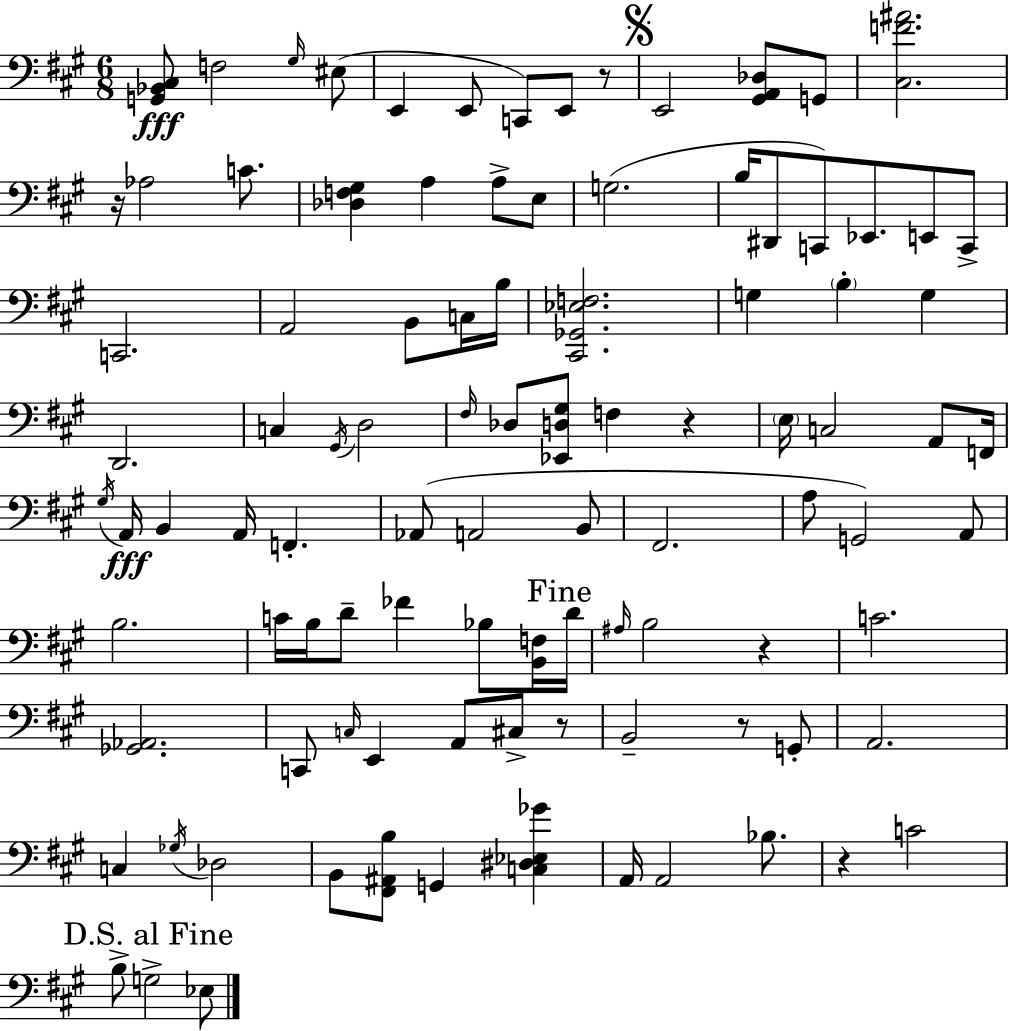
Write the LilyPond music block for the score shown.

{
  \clef bass
  \numericTimeSignature
  \time 6/8
  \key a \major
  <g, bes, cis>8\fff f2 \grace { gis16 }( eis8 | e,4 e,8 c,8) e,8 r8 | \mark \markup { \musicglyph "scripts.segno" } e,2 <gis, a, des>8 g,8 | <cis f' ais'>2. | \break r16 aes2 c'8. | <des f gis>4 a4 a8-> e8 | g2.( | b16 dis,8 c,8) ees,8. e,8 c,8-> | \break c,2. | a,2 b,8 c16 b16 | <cis, ges, ees f>2. | g4 \parenthesize b4-. g4 | \break d,2. | c4 \acciaccatura { gis,16 } d2 | \grace { fis16 } des8 <ees, d gis>8 f4 r4 | \parenthesize e16 c2 a,8 f,16 | \break \acciaccatura { gis16 }\fff a,16 b,4 a,16 f,4.-. | aes,8( a,2 b,8 | fis,2. | a8 g,2) a,8 | \break b2. | c'16 b16 d'8-- fes'4 bes8 <b, f>16 d'16 | \once \override Score.RehearsalMark.break-visibility = #begin-of-line-invisible \once \override Score.RehearsalMark.self-alignment-X = #RIGHT \mark "Fine" \grace { ais16 } b2 r4 | c'2. | \break <ges, aes,>2. | c,8 \grace { c16 } e,4 a,8 cis8-> r8 | b,2-- r8 g,8-. | a,2. | \break c4 \acciaccatura { ges16 } des2 | b,8 <fis, ais, b>8 g,4 <c dis ees ges'>4 | a,16 a,2 bes8. | r4 c'2 | \break b8-> g2-> ees8 | \once \override Score.RehearsalMark.break-visibility = #begin-of-line-invisible \once \override Score.RehearsalMark.self-alignment-X = #RIGHT \mark "D.S. al Fine" \bar "|."
}